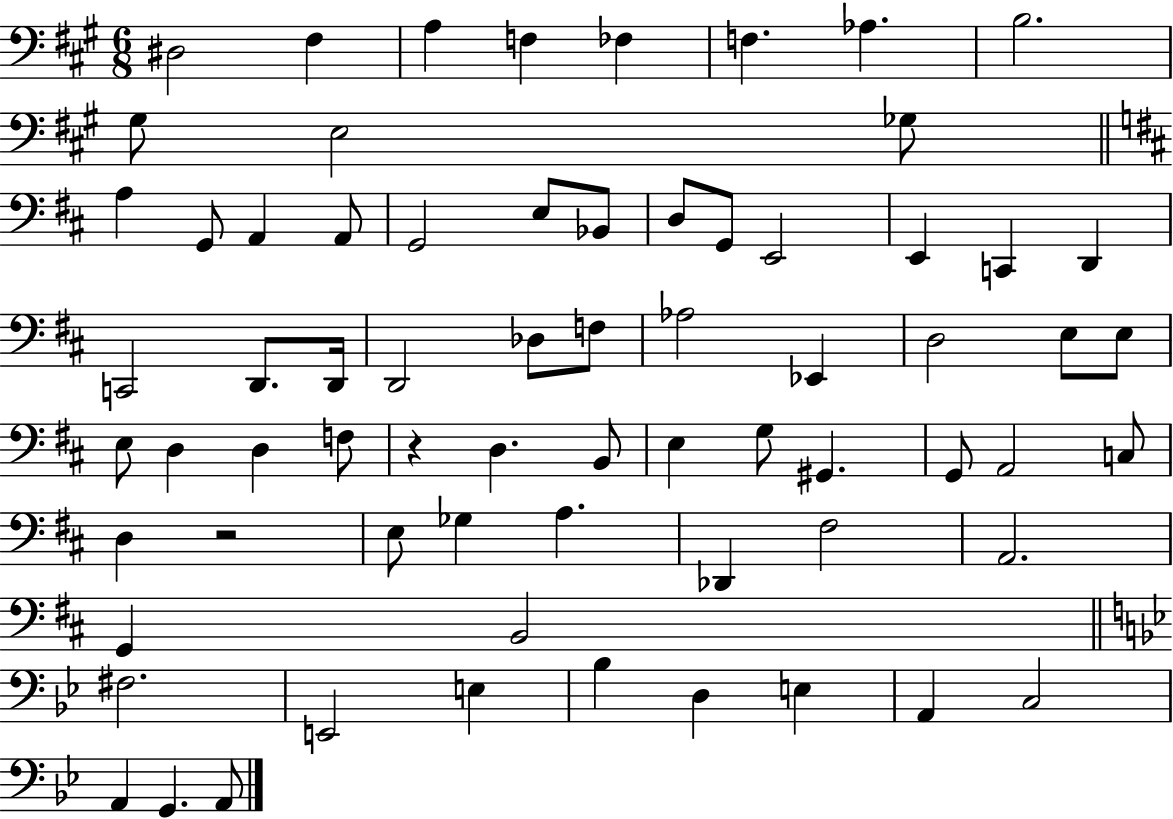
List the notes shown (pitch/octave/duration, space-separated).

D#3/h F#3/q A3/q F3/q Fb3/q F3/q. Ab3/q. B3/h. G#3/e E3/h Gb3/e A3/q G2/e A2/q A2/e G2/h E3/e Bb2/e D3/e G2/e E2/h E2/q C2/q D2/q C2/h D2/e. D2/s D2/h Db3/e F3/e Ab3/h Eb2/q D3/h E3/e E3/e E3/e D3/q D3/q F3/e R/q D3/q. B2/e E3/q G3/e G#2/q. G2/e A2/h C3/e D3/q R/h E3/e Gb3/q A3/q. Db2/q F#3/h A2/h. G2/q B2/h F#3/h. E2/h E3/q Bb3/q D3/q E3/q A2/q C3/h A2/q G2/q. A2/e